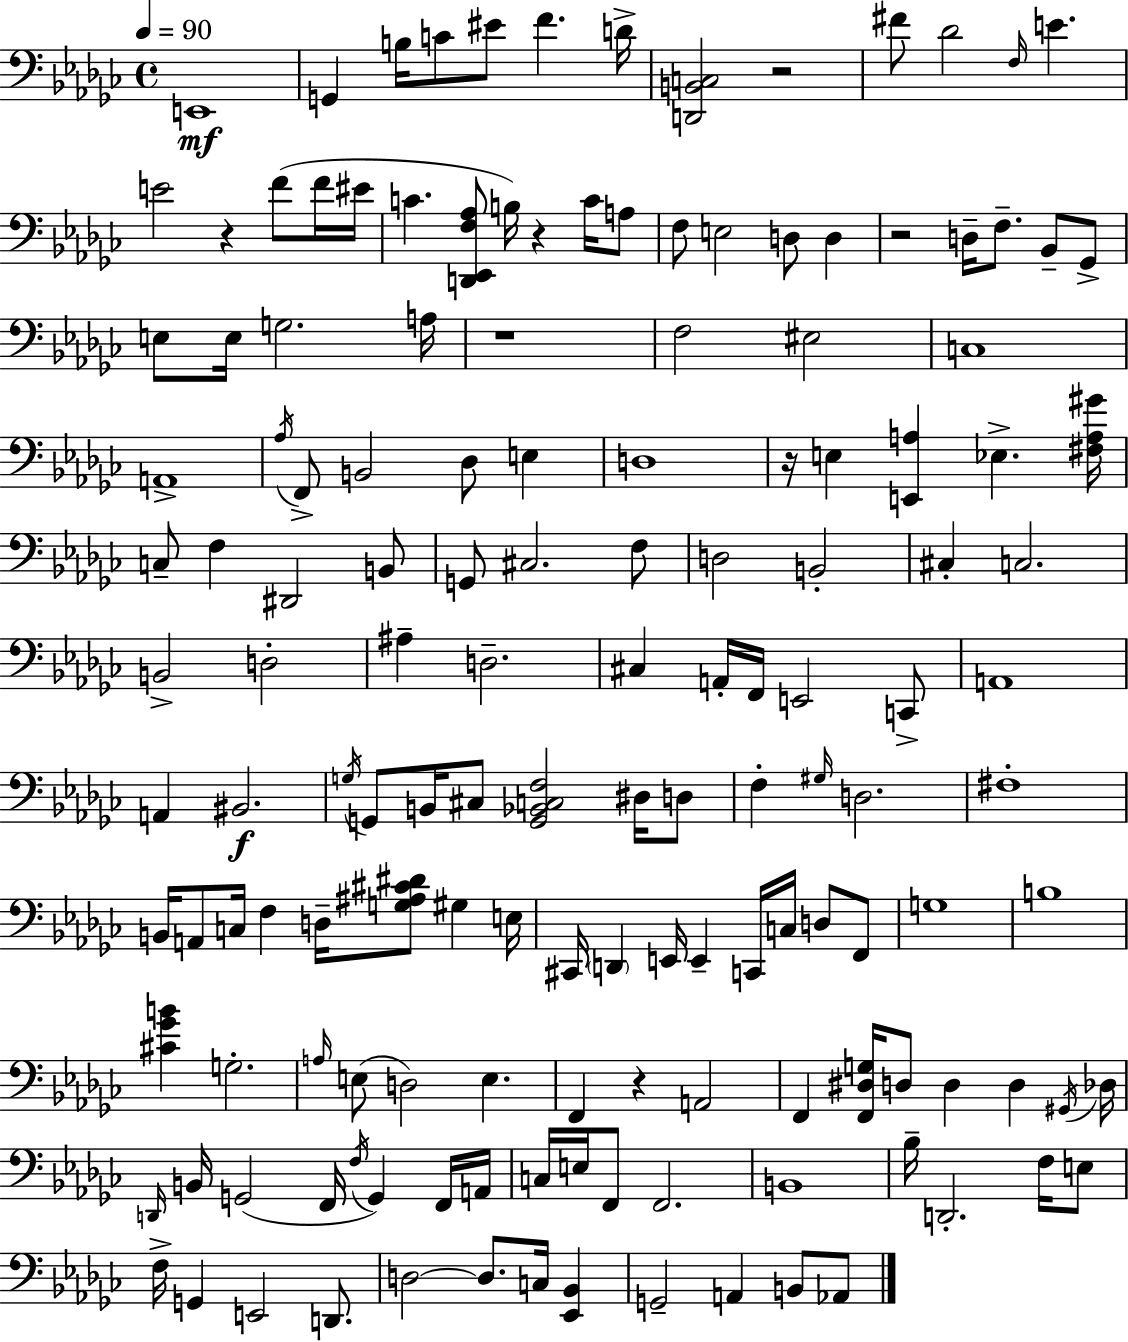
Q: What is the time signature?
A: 4/4